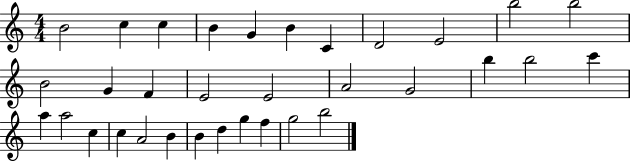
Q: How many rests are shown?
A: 0